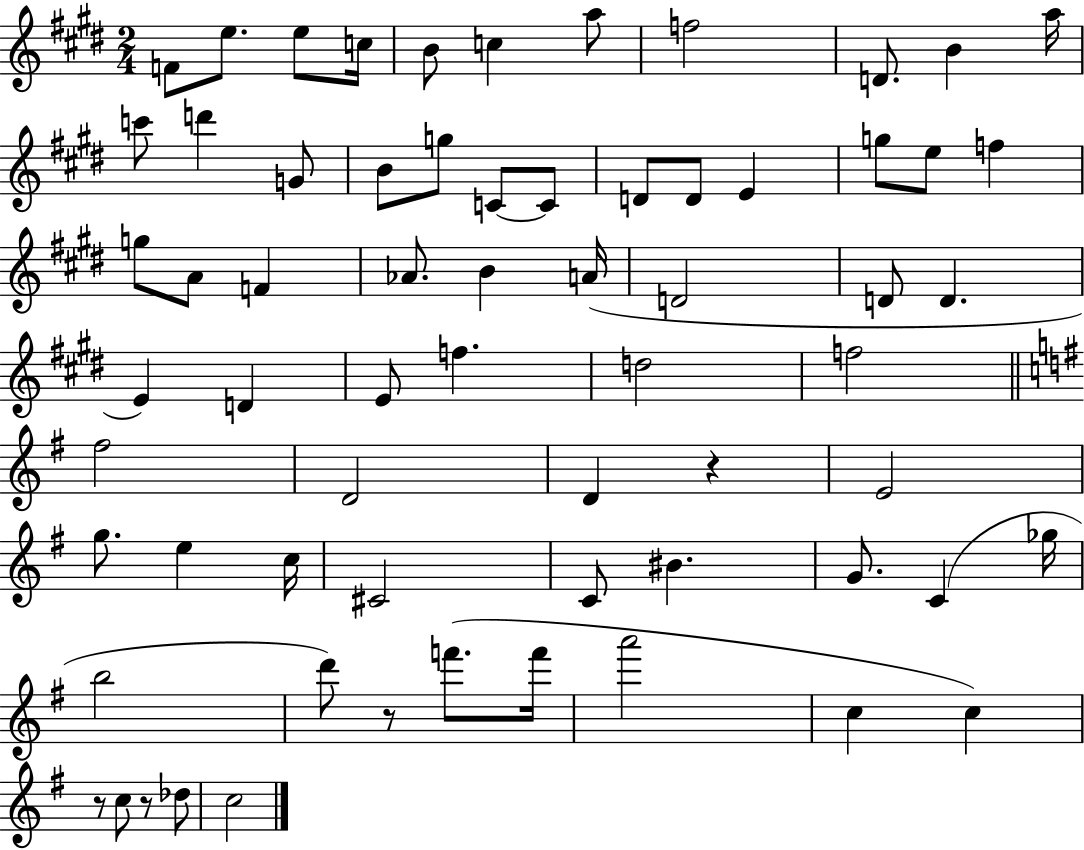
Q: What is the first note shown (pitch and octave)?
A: F4